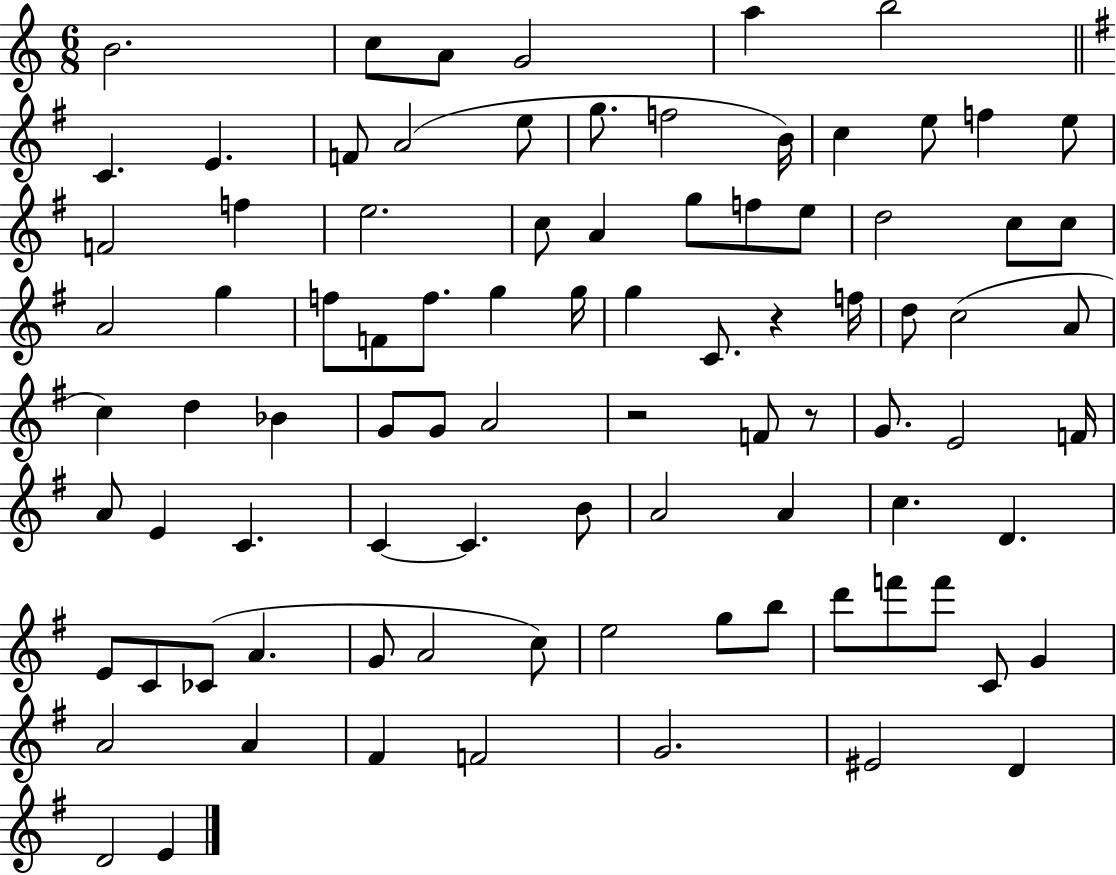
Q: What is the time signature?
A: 6/8